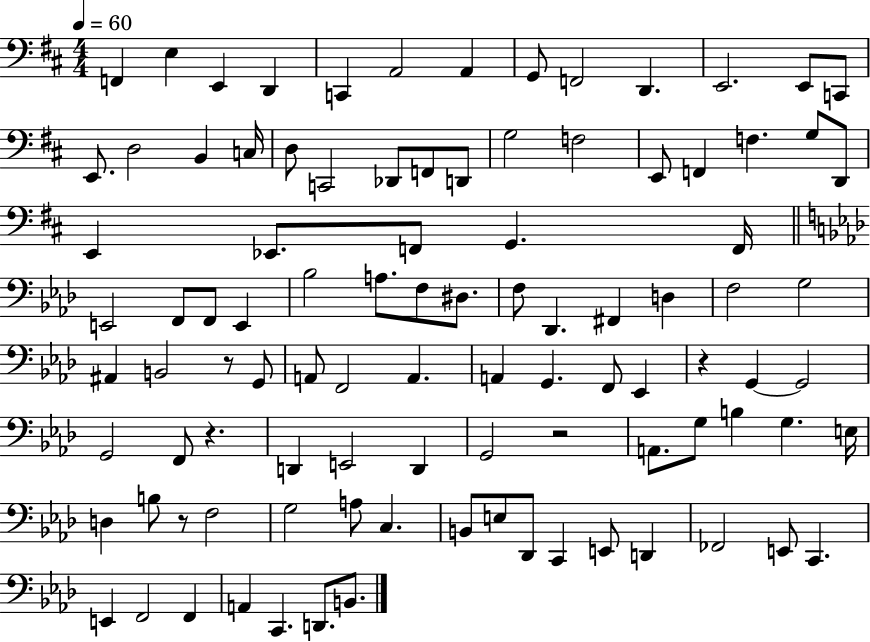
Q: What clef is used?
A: bass